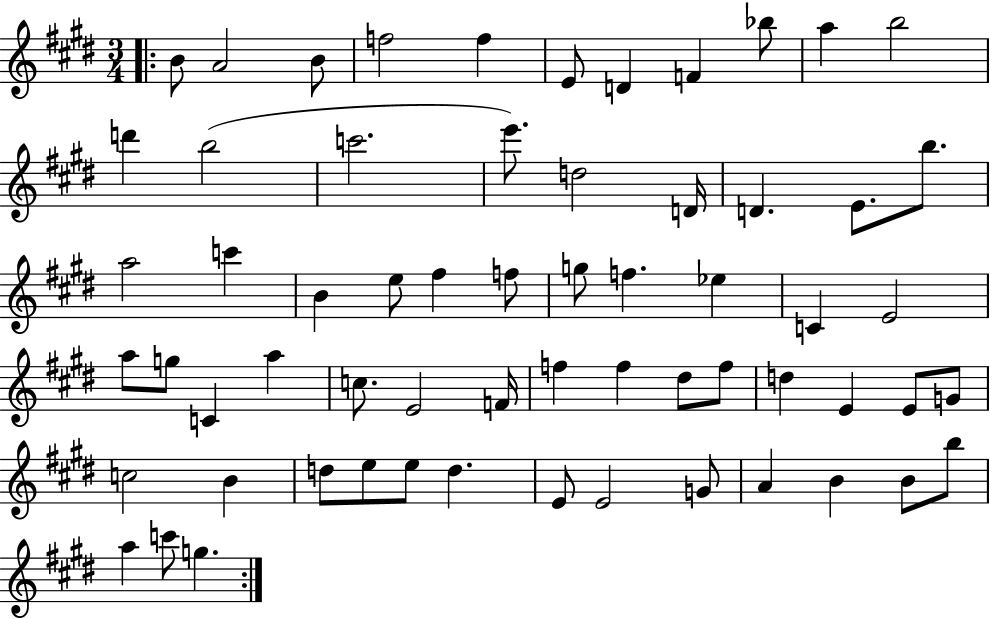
B4/e A4/h B4/e F5/h F5/q E4/e D4/q F4/q Bb5/e A5/q B5/h D6/q B5/h C6/h. E6/e. D5/h D4/s D4/q. E4/e. B5/e. A5/h C6/q B4/q E5/e F#5/q F5/e G5/e F5/q. Eb5/q C4/q E4/h A5/e G5/e C4/q A5/q C5/e. E4/h F4/s F5/q F5/q D#5/e F5/e D5/q E4/q E4/e G4/e C5/h B4/q D5/e E5/e E5/e D5/q. E4/e E4/h G4/e A4/q B4/q B4/e B5/e A5/q C6/e G5/q.